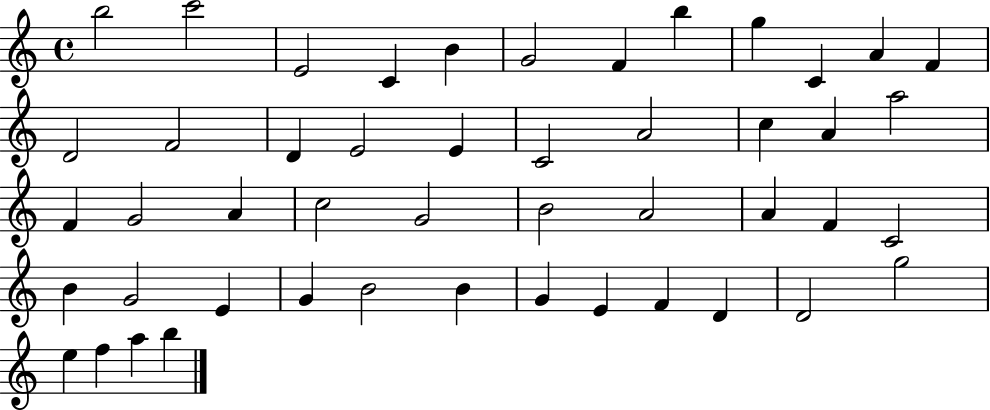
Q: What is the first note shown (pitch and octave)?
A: B5